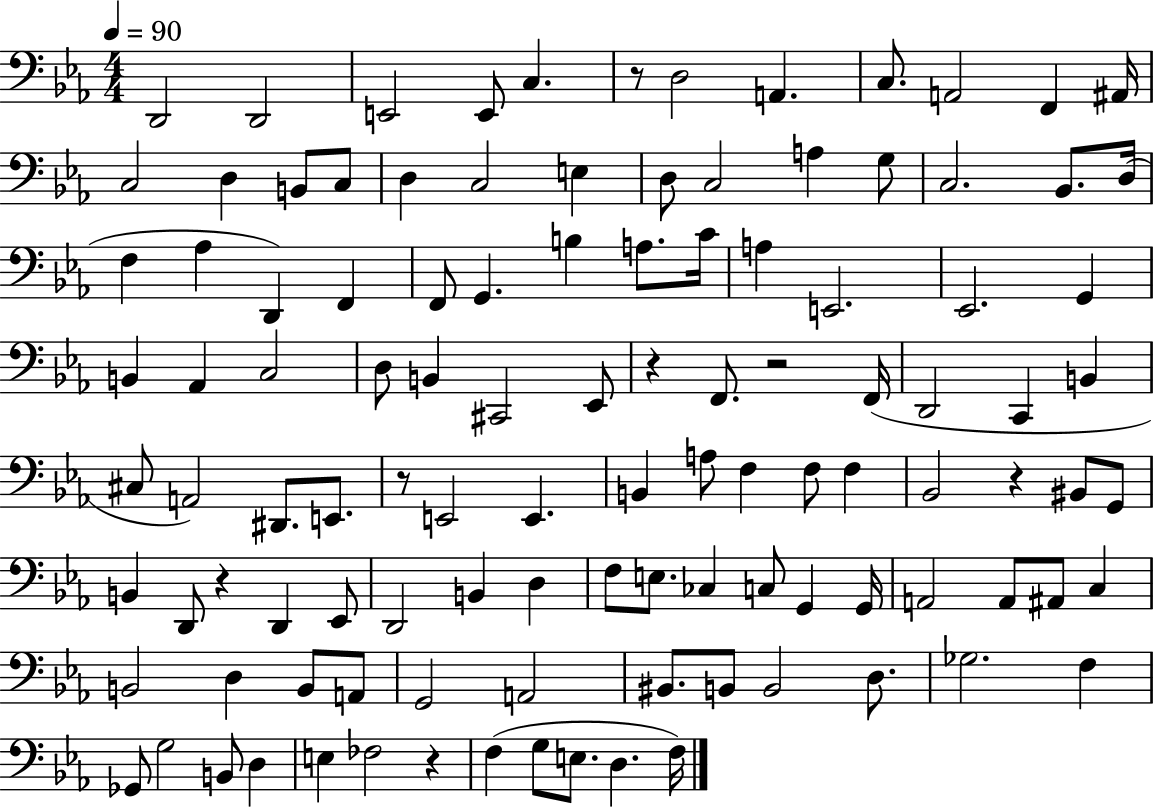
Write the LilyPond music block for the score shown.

{
  \clef bass
  \numericTimeSignature
  \time 4/4
  \key ees \major
  \tempo 4 = 90
  d,2 d,2 | e,2 e,8 c4. | r8 d2 a,4. | c8. a,2 f,4 ais,16 | \break c2 d4 b,8 c8 | d4 c2 e4 | d8 c2 a4 g8 | c2. bes,8. d16( | \break f4 aes4 d,4) f,4 | f,8 g,4. b4 a8. c'16 | a4 e,2. | ees,2. g,4 | \break b,4 aes,4 c2 | d8 b,4 cis,2 ees,8 | r4 f,8. r2 f,16( | d,2 c,4 b,4 | \break cis8 a,2) dis,8. e,8. | r8 e,2 e,4. | b,4 a8 f4 f8 f4 | bes,2 r4 bis,8 g,8 | \break b,4 d,8 r4 d,4 ees,8 | d,2 b,4 d4 | f8 e8. ces4 c8 g,4 g,16 | a,2 a,8 ais,8 c4 | \break b,2 d4 b,8 a,8 | g,2 a,2 | bis,8. b,8 b,2 d8. | ges2. f4 | \break ges,8 g2 b,8 d4 | e4 fes2 r4 | f4( g8 e8. d4. f16) | \bar "|."
}